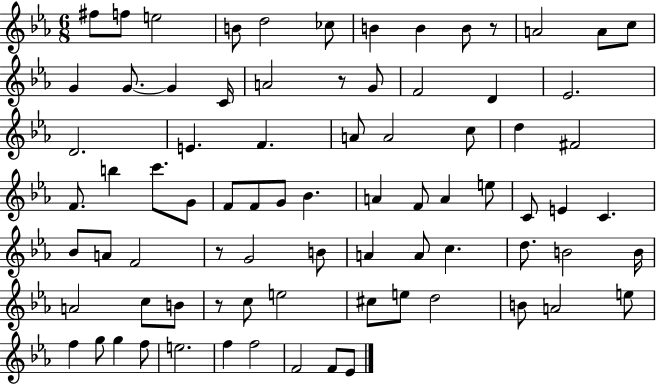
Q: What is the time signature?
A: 6/8